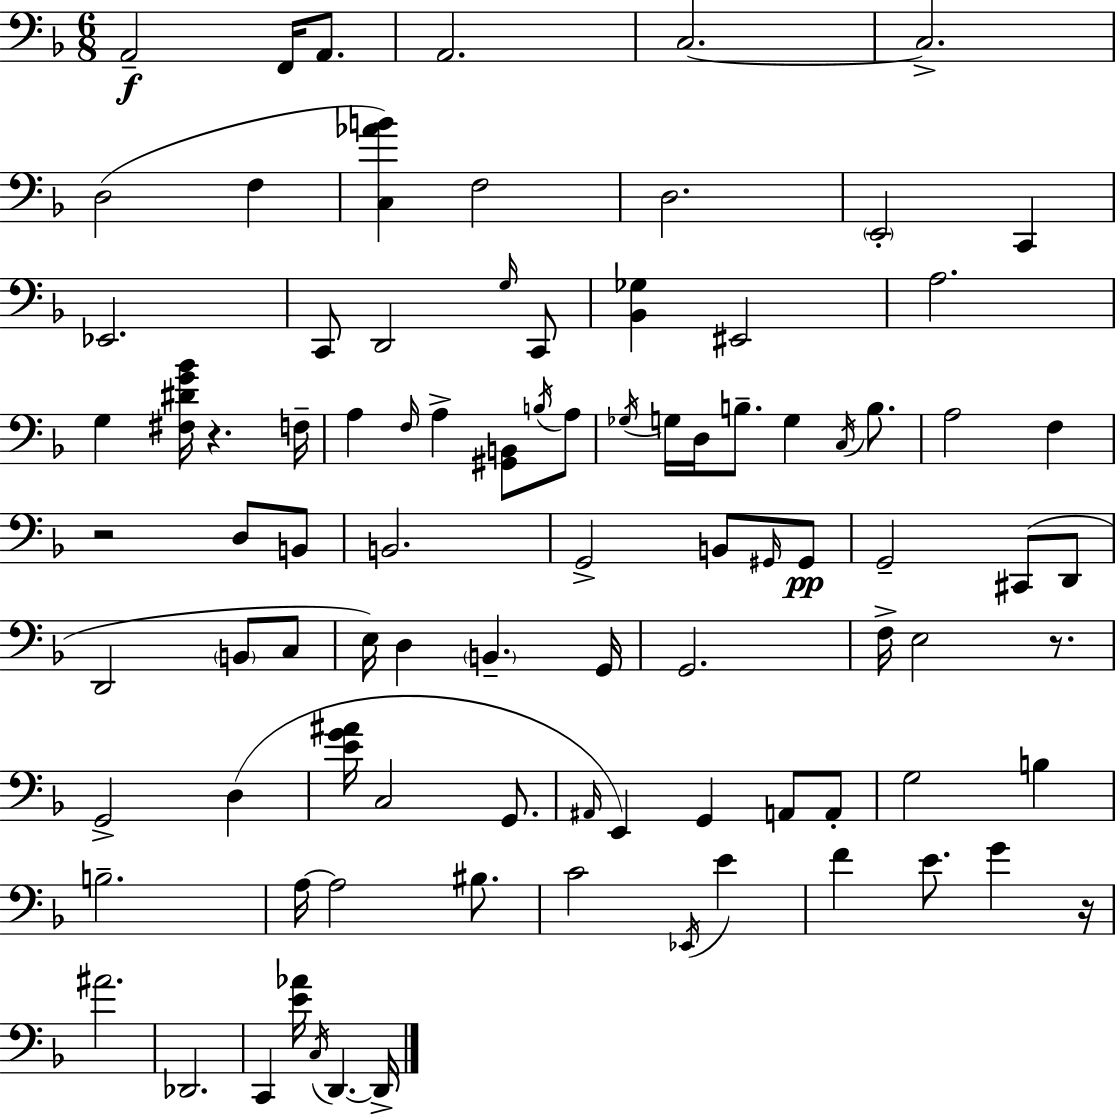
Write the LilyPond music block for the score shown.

{
  \clef bass
  \numericTimeSignature
  \time 6/8
  \key f \major
  a,2--\f f,16 a,8. | a,2. | c2.~ | c2.-> | \break d2( f4 | <c aes' b'>4) f2 | d2. | \parenthesize e,2-. c,4 | \break ees,2. | c,8 d,2 \grace { g16 } c,8 | <bes, ges>4 eis,2 | a2. | \break g4 <fis dis' g' bes'>16 r4. f16-- | a4 \grace { f16 } a4-> <gis, b,>8 \acciaccatura { b16 } a8 | \acciaccatura { ges16 } g16 d16 b8.-- g4 \acciaccatura { c16 } b8. | a2 f4 | \break r2 d8 b,8 | b,2. | g,2-> b,8 \grace { gis,16 }\pp gis,8 | g,2-- cis,8( d,8 | \break d,2 \parenthesize b,8 c8 | e16) d4 \parenthesize b,4.-- g,16 | g,2. | f16-> e2 r8. | \break g,2-> d4( | <e' g' ais'>16 c2 g,8. | \grace { ais,16 } e,4) g,4 a,8 a,8-. | g2 b4 | \break b2.-- | a16~ a2 bis8. | c'2 \acciaccatura { ees,16 } e'4 | f'4 e'8. g'4 r16 | \break ais'2. | des,2. | c,4 <e' aes'>16 \acciaccatura { c16 } d,4.~ d,16-> | \bar "|."
}